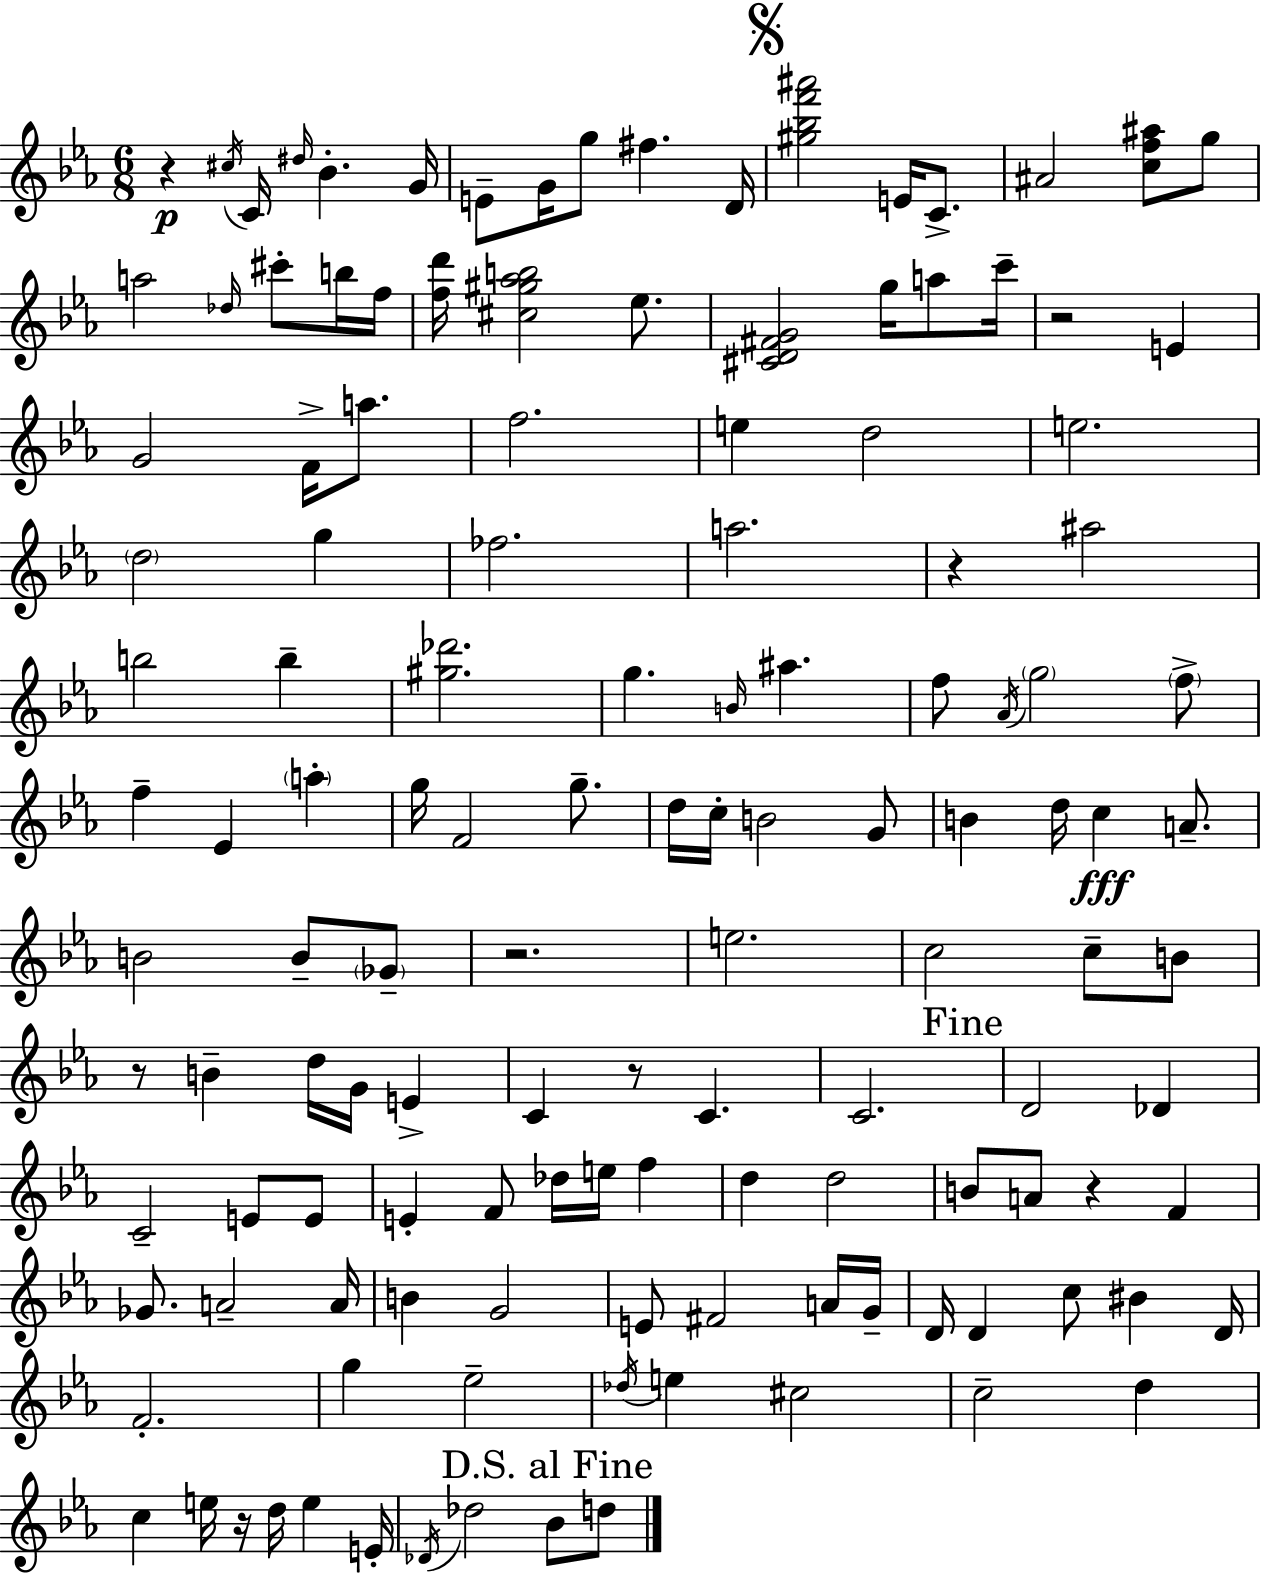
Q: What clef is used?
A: treble